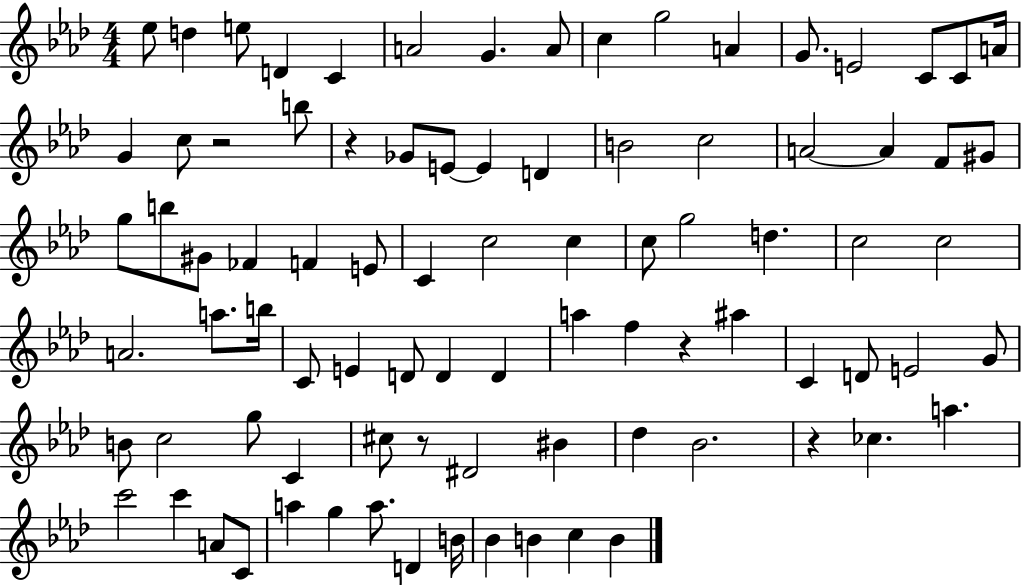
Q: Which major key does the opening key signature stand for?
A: Ab major